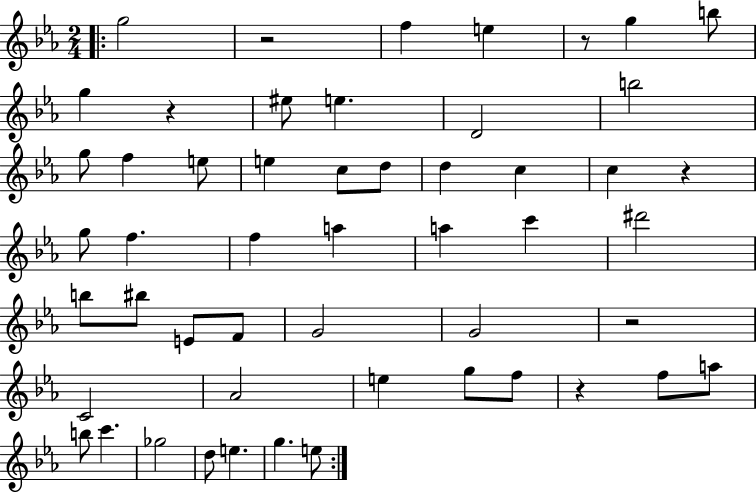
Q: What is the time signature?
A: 2/4